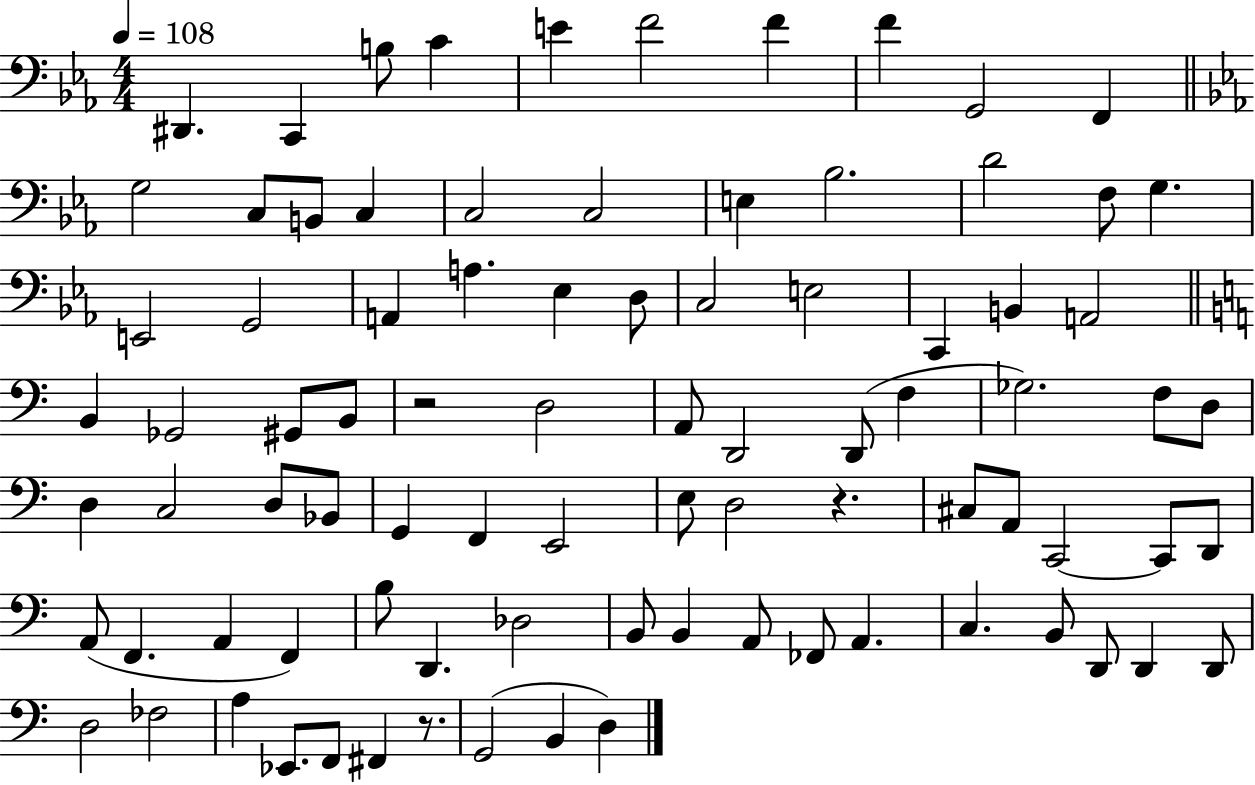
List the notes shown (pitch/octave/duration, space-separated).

D#2/q. C2/q B3/e C4/q E4/q F4/h F4/q F4/q G2/h F2/q G3/h C3/e B2/e C3/q C3/h C3/h E3/q Bb3/h. D4/h F3/e G3/q. E2/h G2/h A2/q A3/q. Eb3/q D3/e C3/h E3/h C2/q B2/q A2/h B2/q Gb2/h G#2/e B2/e R/h D3/h A2/e D2/h D2/e F3/q Gb3/h. F3/e D3/e D3/q C3/h D3/e Bb2/e G2/q F2/q E2/h E3/e D3/h R/q. C#3/e A2/e C2/h C2/e D2/e A2/e F2/q. A2/q F2/q B3/e D2/q. Db3/h B2/e B2/q A2/e Fb2/e A2/q. C3/q. B2/e D2/e D2/q D2/e D3/h Fb3/h A3/q Eb2/e. F2/e F#2/q R/e. G2/h B2/q D3/q